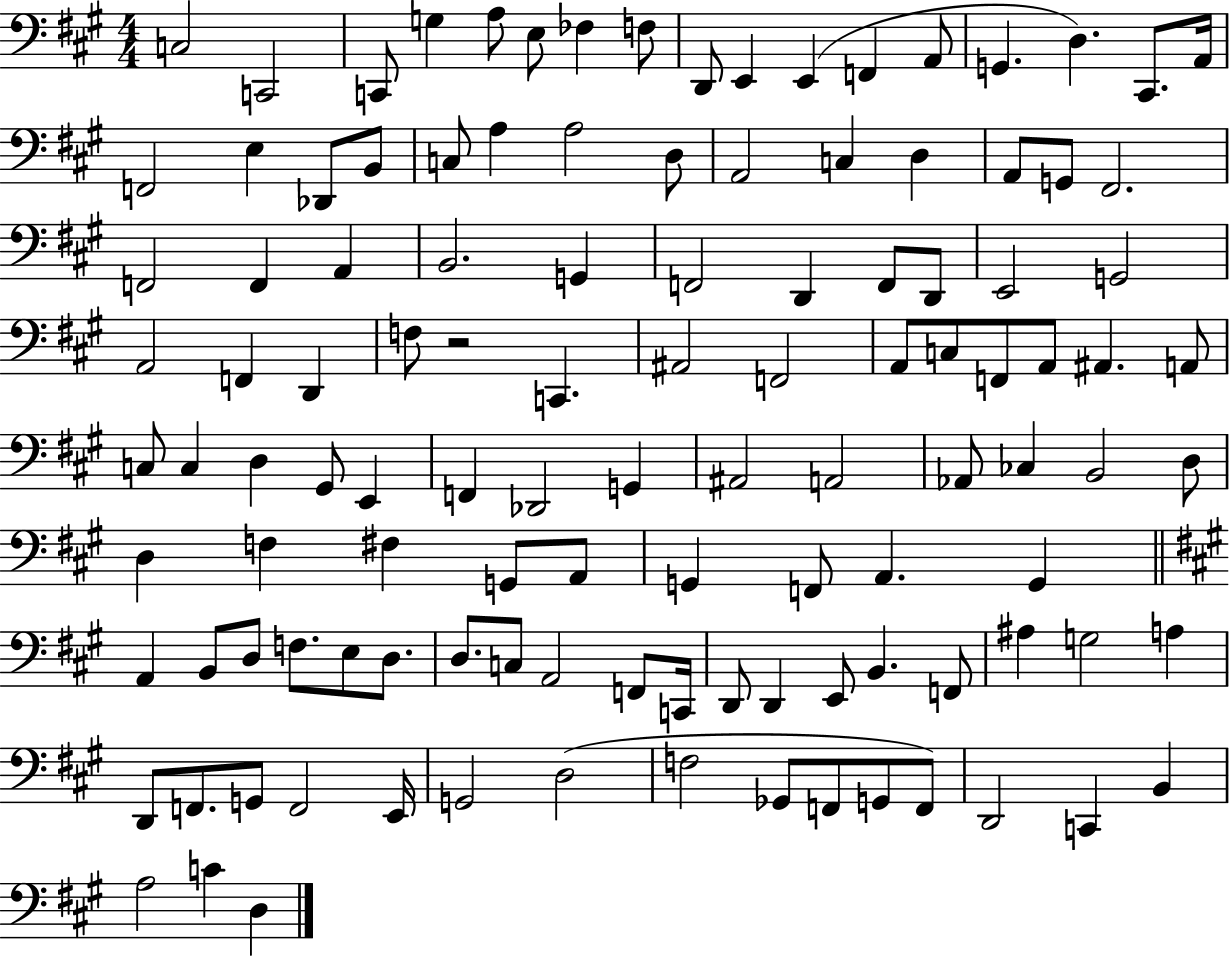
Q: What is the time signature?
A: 4/4